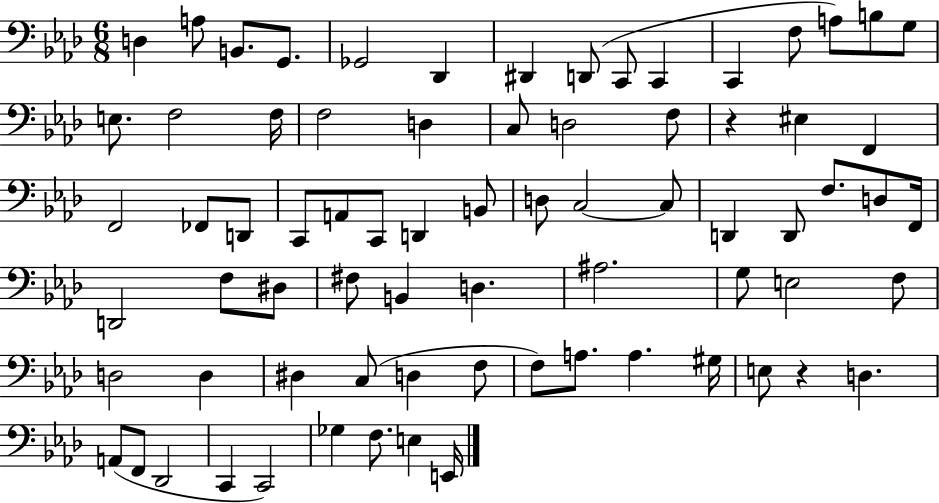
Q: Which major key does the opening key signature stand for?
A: Ab major